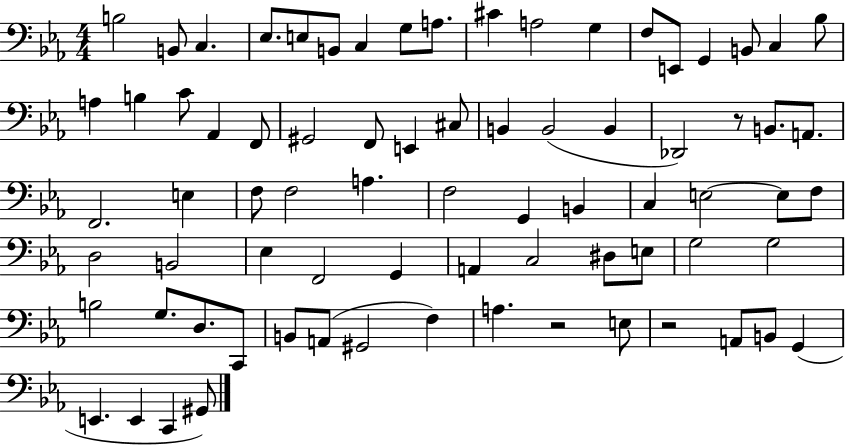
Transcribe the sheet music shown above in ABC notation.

X:1
T:
M:4/4
L:1/8
K:Eb clef=bass
=B,4 =B,, C,3 | E,3/2 =E, =B,, C,2 G, =A,3/2 | ^C2 =A,4 G,2 | F, =E,, G,,2 =B,, C,2 _B, |
=A,2 =B,2 C _A,,2 F,, | ^G,,4 F,, =E,,2 ^C, | =B,,2 (=B,,4 =B,,2 | _D,,4) z =B,,3/2 =A,,3/2 |
F,,6 =E,2 | F, F,4 =A,3 | F,4 G,,2 =B,,2 | C,2 =E,4- =E, F, |
D,4 =B,,4 | E,2 F,,4 G,,2 | =A,,2 C,4 ^D, =E, | G,4 G,4 |
=B,4 G,3/2 D,3/2 C,, | =B,, (=A,, ^G,,4 F,2) | =A,3 z4 =E, | z4 =A,, =B,, (G,,2 |
=E,,3 =E,,2 C,,2 ^G,,) |]